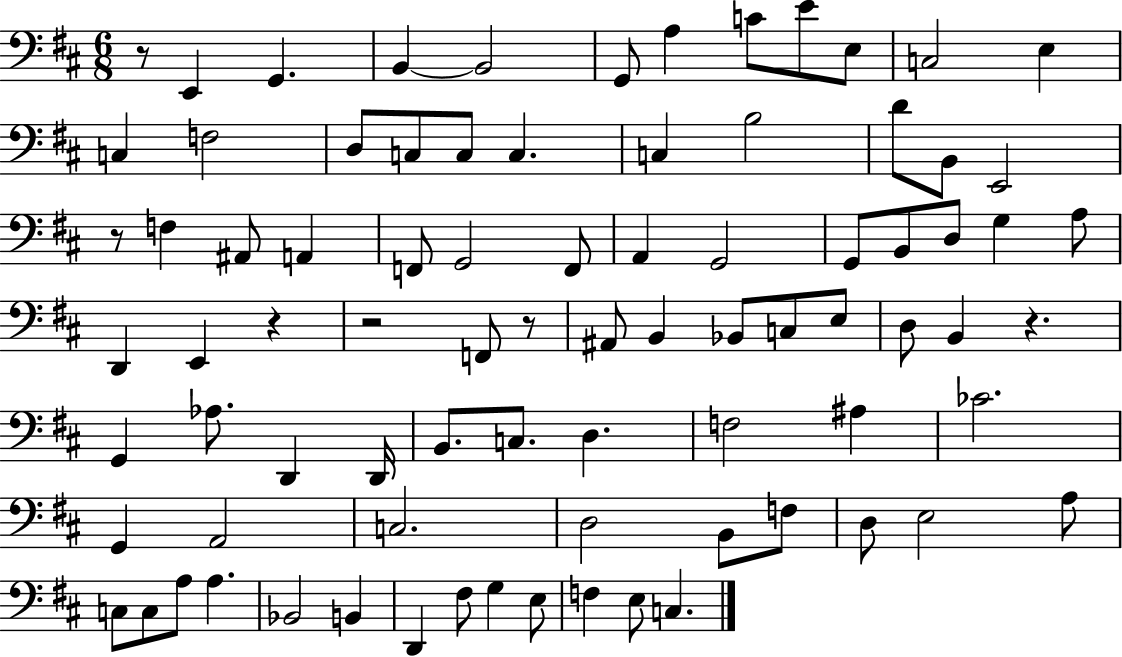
X:1
T:
M:6/8
L:1/8
K:D clef=bass
z E,,2 G,,3 | B,,2- B,,4 | G,, A,2 =C E E, | =C,4 E,2 |
=C,2 =F,4 | D, =C, =C, =C,3 | =C,2 B,4 | D B,, E,,4 |
z =F,2 ^A,, =A,,2 | =F,, G,,4 =F,, | A,,2 G,,4 | G,, B,, D, G,2 A, |
D,,2 E,,2 z2 | z4 =F,, z | ^A,, B,,2 _B,, =C, E, | D, B,,2 z3 |
G,,2 _A,3/2 D,,2 D,,/2 | B,,3/2 =C,3/2 D,3 | =F,4 ^A,2 | _C6 |
G,,2 A,,4 | =C,6 | D,4 B,, =F, | D, E,4 A, |
=C, =C, A, A,3 | _B,,4 =B,,2 | D,,2 F, G,2 E, | =F,2 E, =C,3 |]